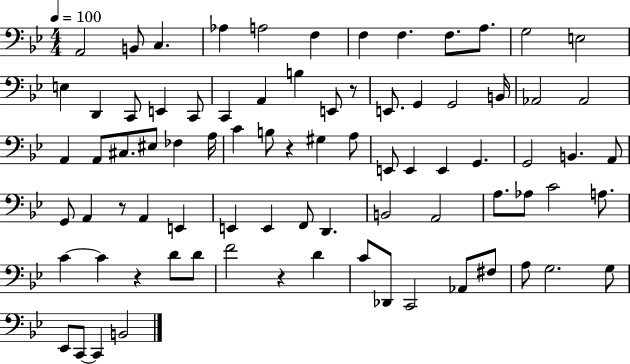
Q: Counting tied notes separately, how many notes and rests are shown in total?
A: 81